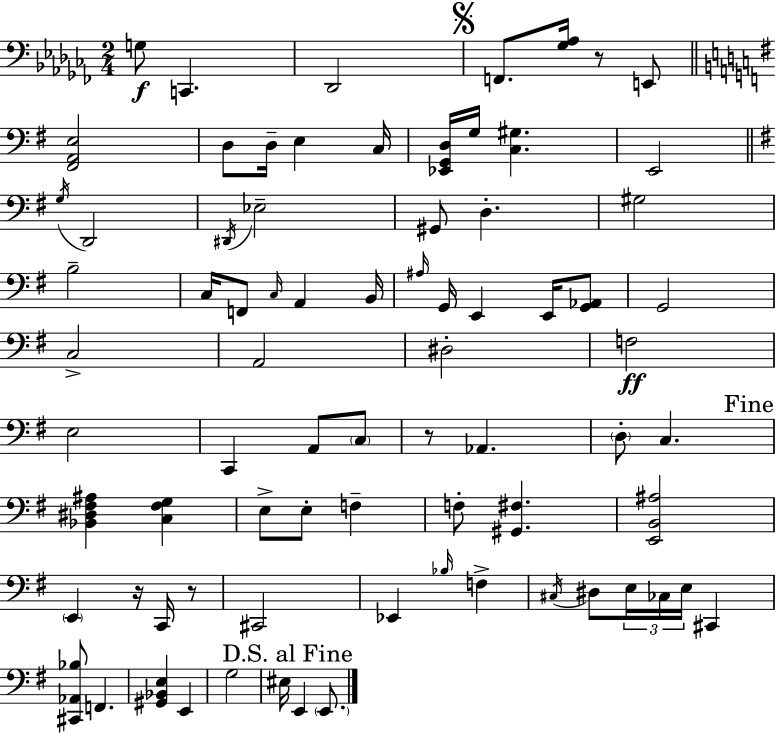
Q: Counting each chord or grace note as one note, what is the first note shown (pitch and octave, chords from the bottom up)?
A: G3